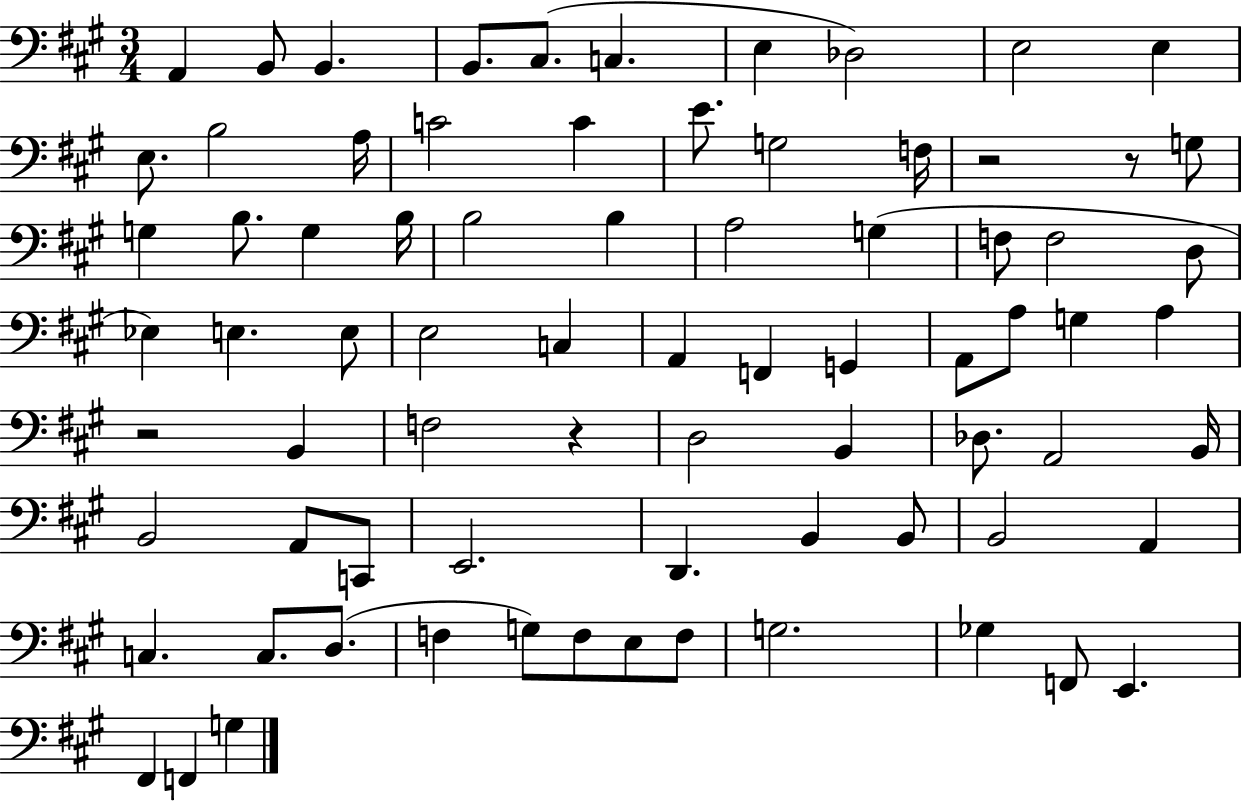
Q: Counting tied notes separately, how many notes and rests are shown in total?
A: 77